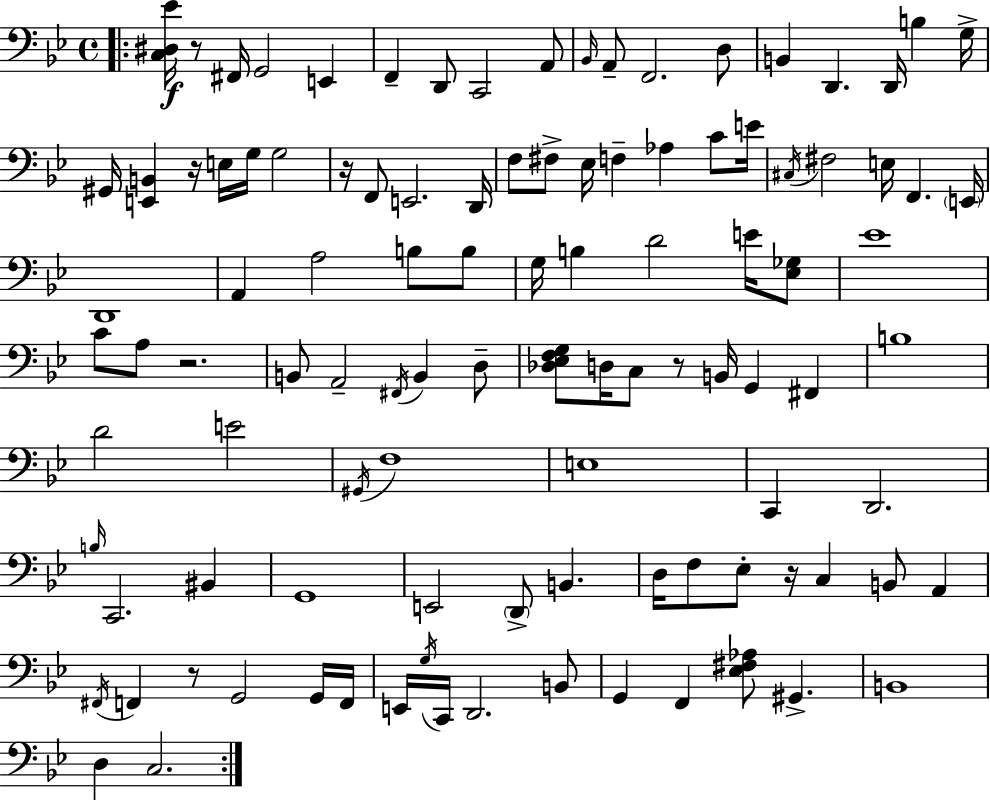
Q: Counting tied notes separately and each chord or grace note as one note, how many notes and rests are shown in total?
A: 106